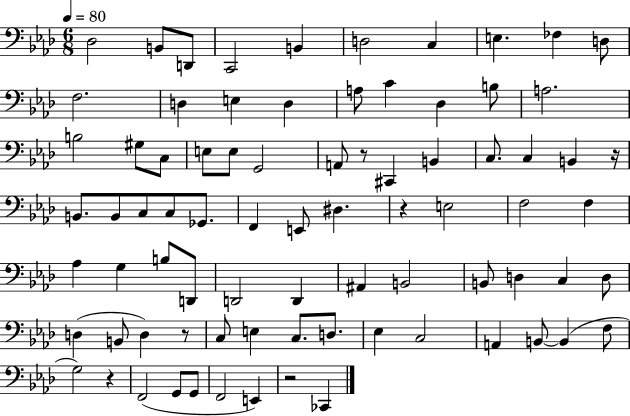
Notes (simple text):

Db3/h B2/e D2/e C2/h B2/q D3/h C3/q E3/q. Fb3/q D3/e F3/h. D3/q E3/q D3/q A3/e C4/q Db3/q B3/e A3/h. B3/h G#3/e C3/e E3/e E3/e G2/h A2/e R/e C#2/q B2/q C3/e. C3/q B2/q R/s B2/e. B2/e C3/e C3/e Gb2/e. F2/q E2/e D#3/q. R/q E3/h F3/h F3/q Ab3/q G3/q B3/e D2/e D2/h D2/q A#2/q B2/h B2/e D3/q C3/q D3/e D3/q B2/e D3/q R/e C3/e E3/q C3/e. D3/e. Eb3/q C3/h A2/q B2/e B2/q F3/e G3/h R/q F2/h G2/e G2/e F2/h E2/q R/h Cb2/q